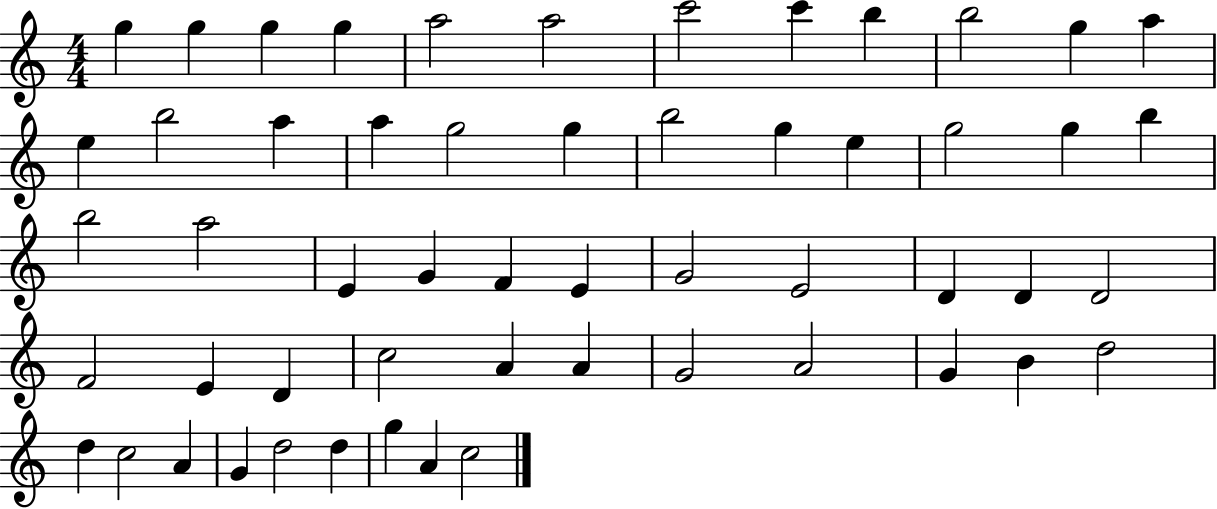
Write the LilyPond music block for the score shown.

{
  \clef treble
  \numericTimeSignature
  \time 4/4
  \key c \major
  g''4 g''4 g''4 g''4 | a''2 a''2 | c'''2 c'''4 b''4 | b''2 g''4 a''4 | \break e''4 b''2 a''4 | a''4 g''2 g''4 | b''2 g''4 e''4 | g''2 g''4 b''4 | \break b''2 a''2 | e'4 g'4 f'4 e'4 | g'2 e'2 | d'4 d'4 d'2 | \break f'2 e'4 d'4 | c''2 a'4 a'4 | g'2 a'2 | g'4 b'4 d''2 | \break d''4 c''2 a'4 | g'4 d''2 d''4 | g''4 a'4 c''2 | \bar "|."
}